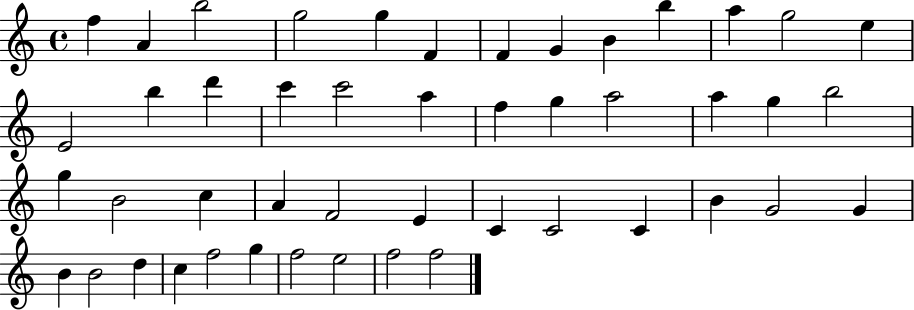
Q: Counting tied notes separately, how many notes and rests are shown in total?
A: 47